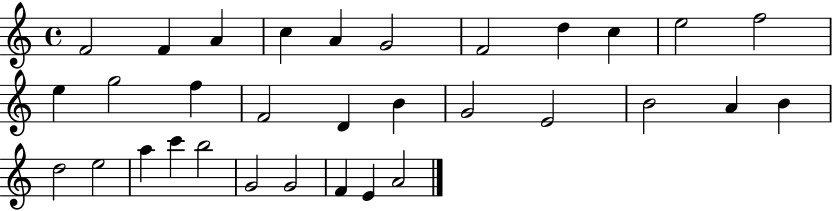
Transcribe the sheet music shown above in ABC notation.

X:1
T:
M:C
L:1/8
K:C
F4 F2 A2 | c2 A2 G4 | F4 d2 c2 | e4 f4 |
e2 g4 f2 | F4 D2 B2 | G4 E4 | B4 A2 B2 |
d4 e4 | a2 c'2 b4 | G4 G4 | F2 E2 A4 |]